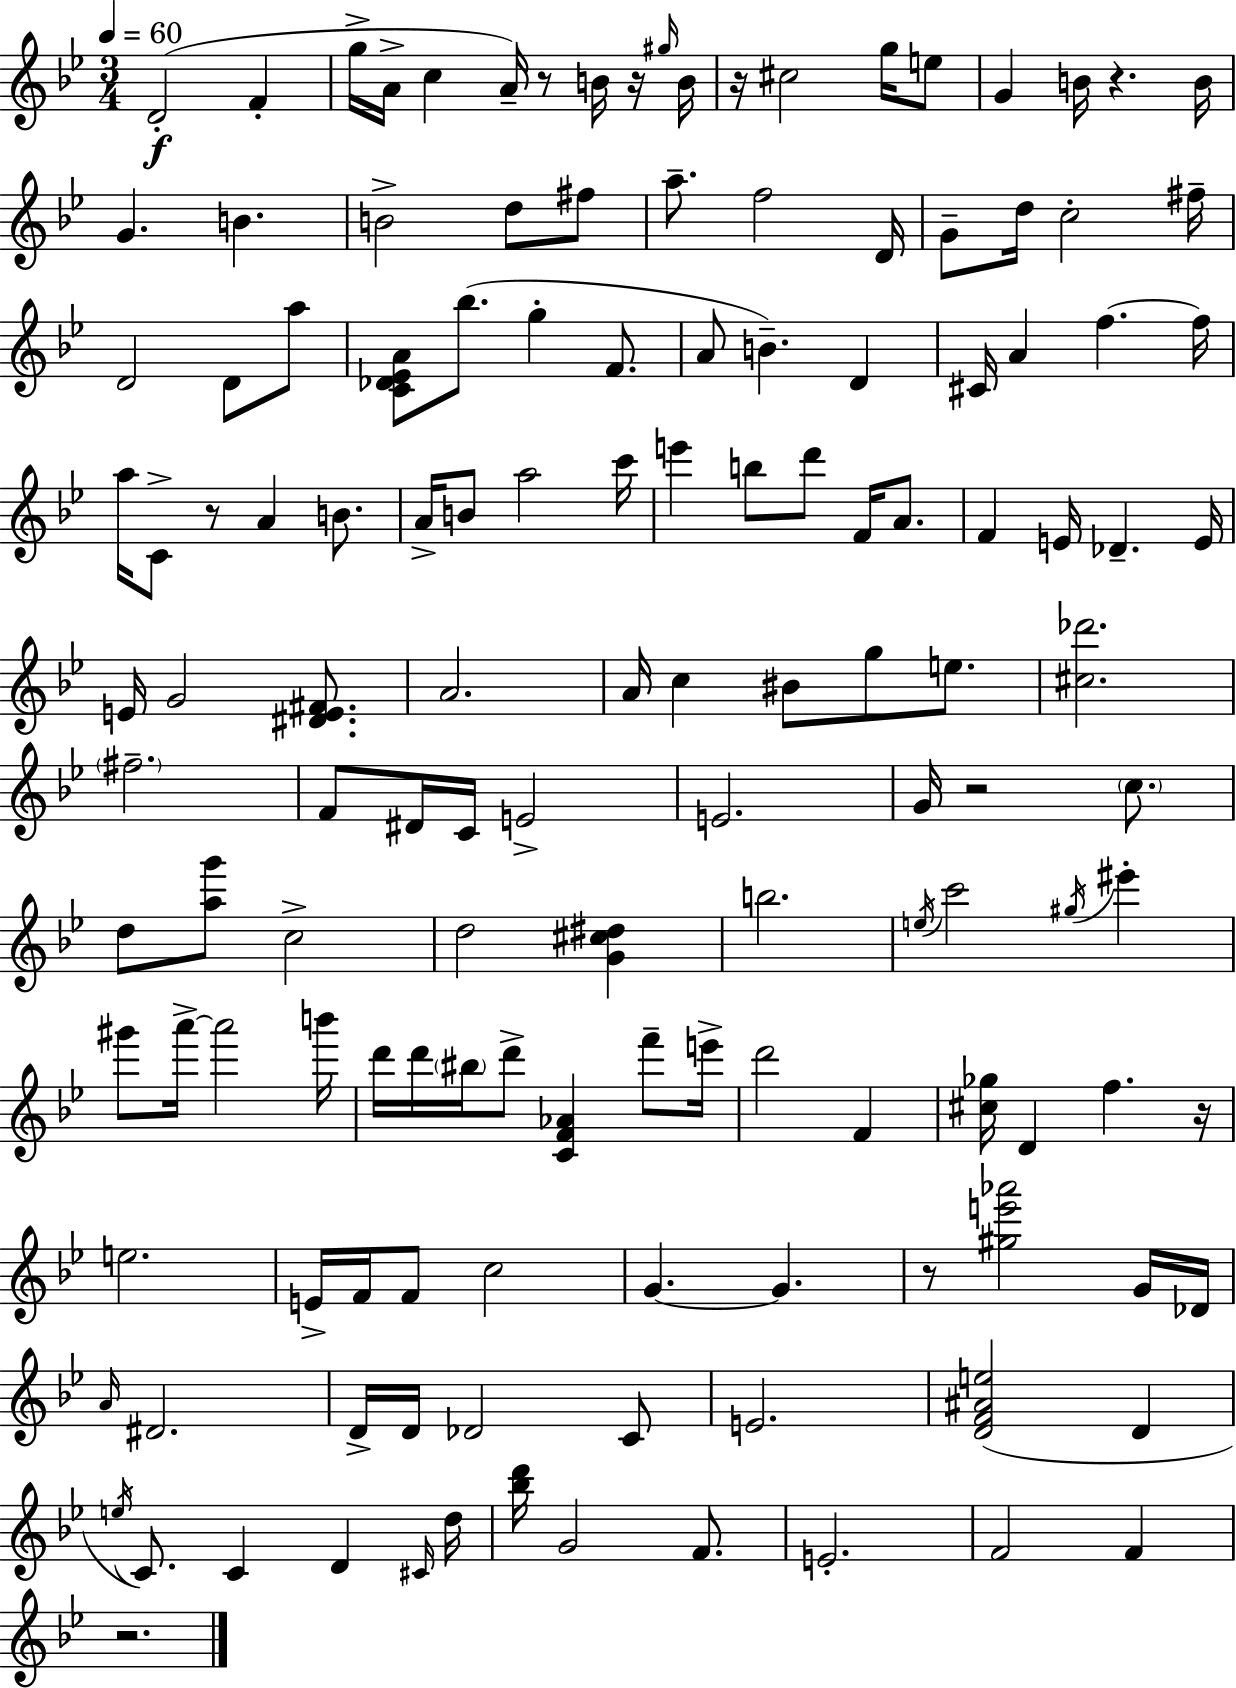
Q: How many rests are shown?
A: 9